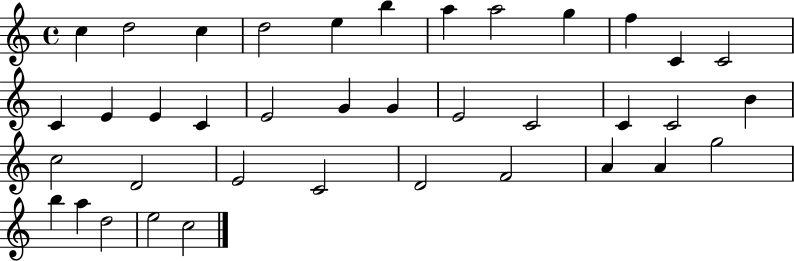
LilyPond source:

{
  \clef treble
  \time 4/4
  \defaultTimeSignature
  \key c \major
  c''4 d''2 c''4 | d''2 e''4 b''4 | a''4 a''2 g''4 | f''4 c'4 c'2 | \break c'4 e'4 e'4 c'4 | e'2 g'4 g'4 | e'2 c'2 | c'4 c'2 b'4 | \break c''2 d'2 | e'2 c'2 | d'2 f'2 | a'4 a'4 g''2 | \break b''4 a''4 d''2 | e''2 c''2 | \bar "|."
}